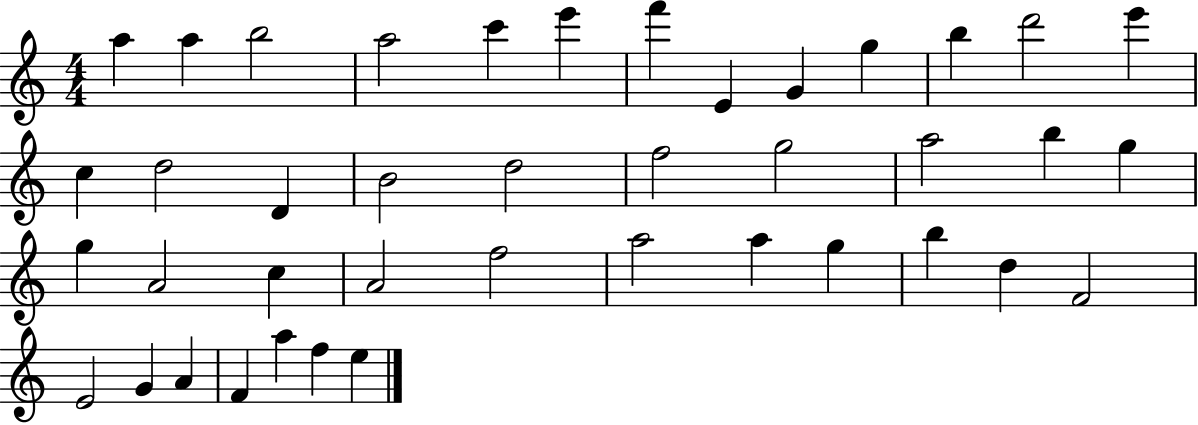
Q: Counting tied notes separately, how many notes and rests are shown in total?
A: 41